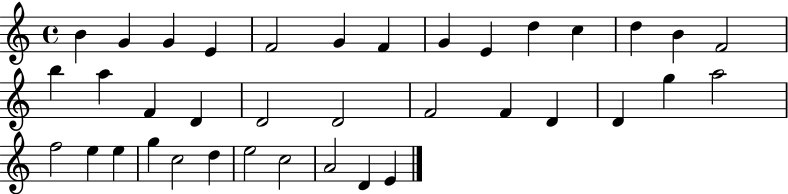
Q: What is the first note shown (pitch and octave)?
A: B4